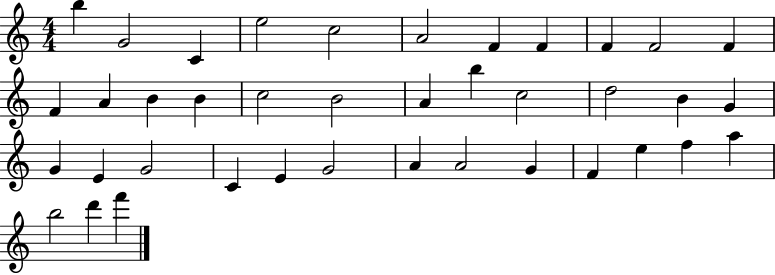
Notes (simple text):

B5/q G4/h C4/q E5/h C5/h A4/h F4/q F4/q F4/q F4/h F4/q F4/q A4/q B4/q B4/q C5/h B4/h A4/q B5/q C5/h D5/h B4/q G4/q G4/q E4/q G4/h C4/q E4/q G4/h A4/q A4/h G4/q F4/q E5/q F5/q A5/q B5/h D6/q F6/q